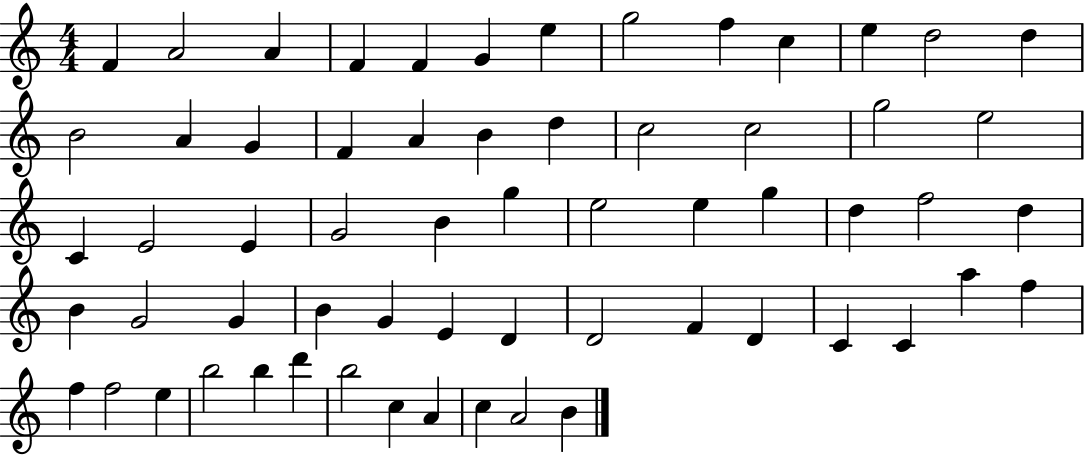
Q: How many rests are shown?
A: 0